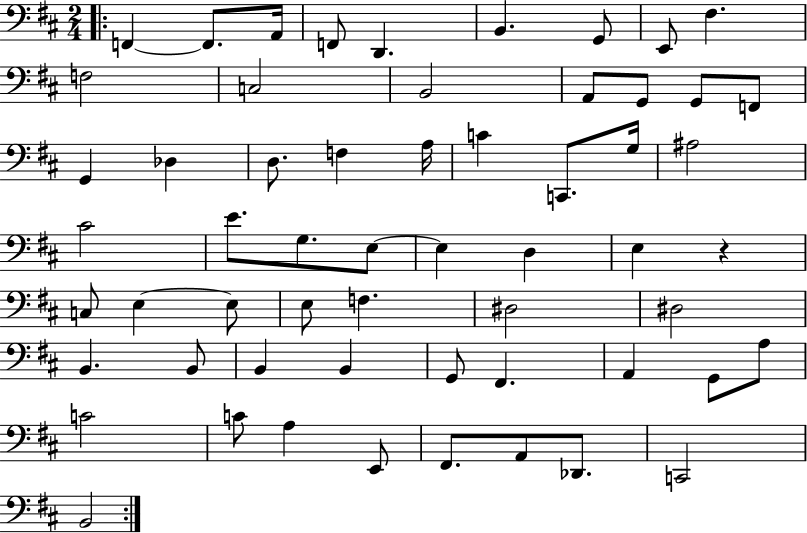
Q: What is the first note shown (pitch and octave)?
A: F2